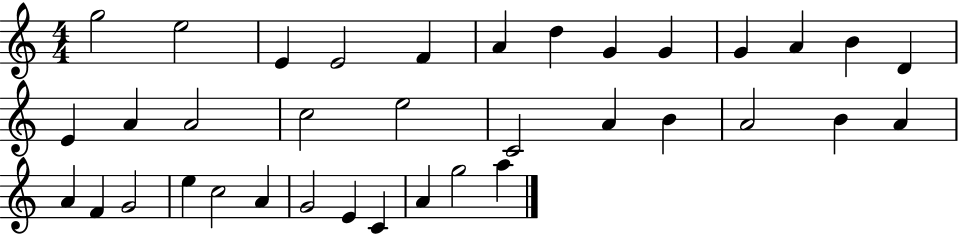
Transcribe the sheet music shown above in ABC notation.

X:1
T:
M:4/4
L:1/8
K:C
g4 e4 | E2 E4 F2 | A2 d2 G2 G2 | G2 A2 B2 D2 |
E2 A2 A4 | c4 e4 | C4 A2 B2 | A4 B2 A2 |
A2 F2 G4 | e2 c4 A2 | G4 E2 C2 | A2 g4 a2 |]